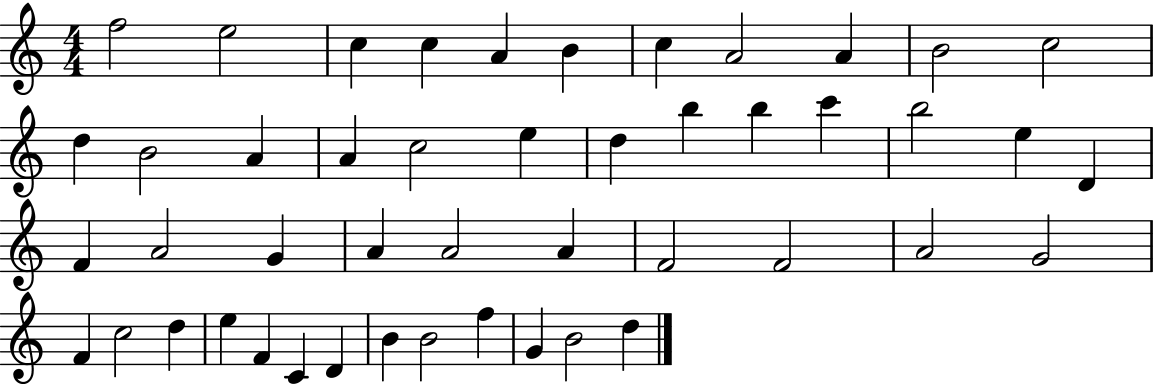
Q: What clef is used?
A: treble